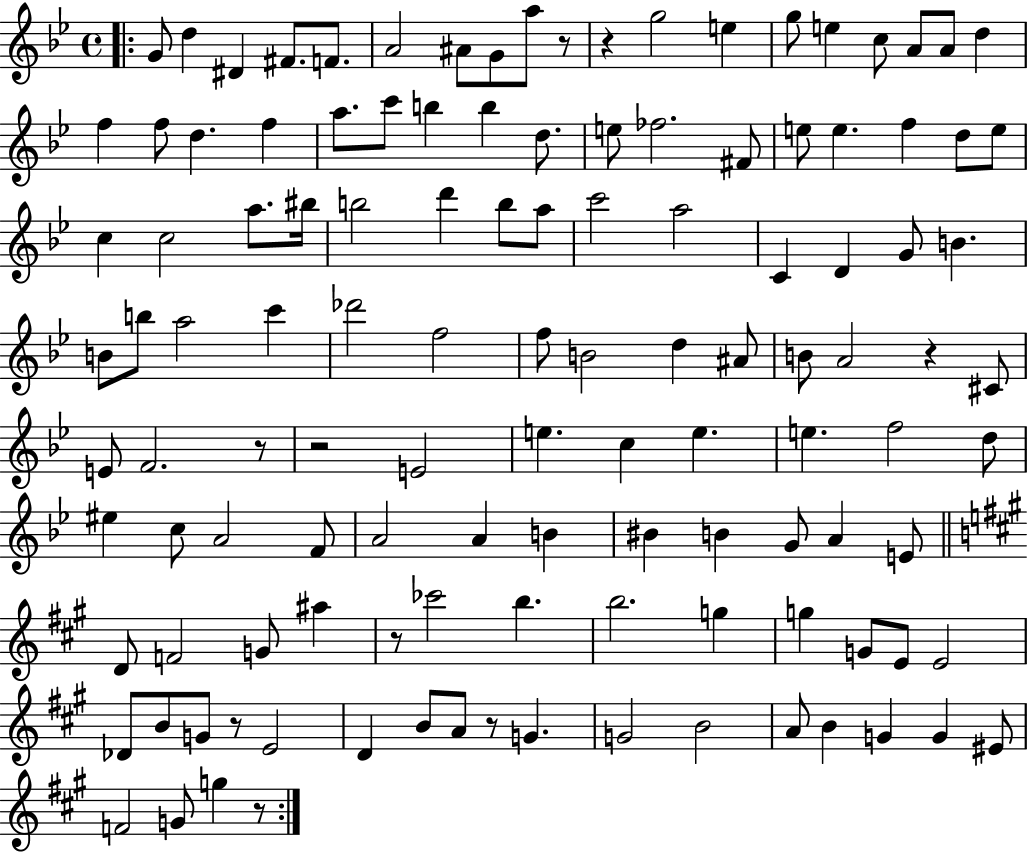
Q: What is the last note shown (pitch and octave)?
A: G5